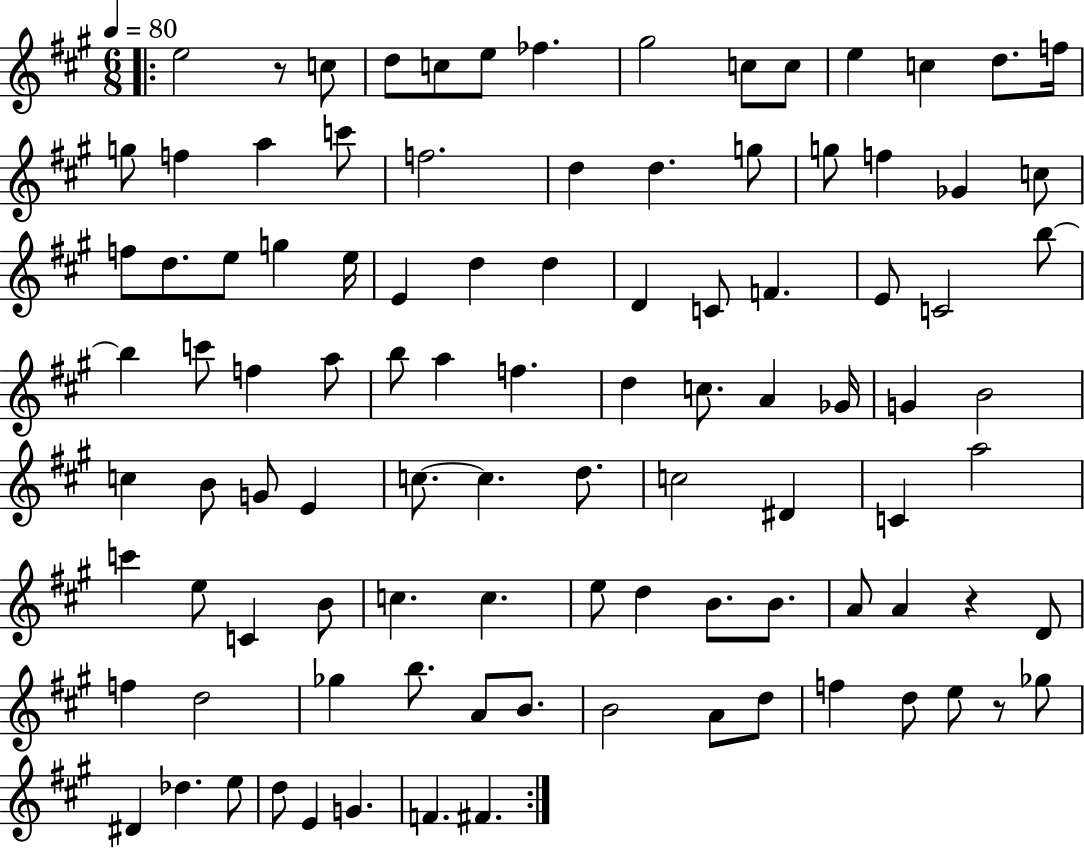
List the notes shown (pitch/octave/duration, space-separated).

E5/h R/e C5/e D5/e C5/e E5/e Fb5/q. G#5/h C5/e C5/e E5/q C5/q D5/e. F5/s G5/e F5/q A5/q C6/e F5/h. D5/q D5/q. G5/e G5/e F5/q Gb4/q C5/e F5/e D5/e. E5/e G5/q E5/s E4/q D5/q D5/q D4/q C4/e F4/q. E4/e C4/h B5/e B5/q C6/e F5/q A5/e B5/e A5/q F5/q. D5/q C5/e. A4/q Gb4/s G4/q B4/h C5/q B4/e G4/e E4/q C5/e. C5/q. D5/e. C5/h D#4/q C4/q A5/h C6/q E5/e C4/q B4/e C5/q. C5/q. E5/e D5/q B4/e. B4/e. A4/e A4/q R/q D4/e F5/q D5/h Gb5/q B5/e. A4/e B4/e. B4/h A4/e D5/e F5/q D5/e E5/e R/e Gb5/e D#4/q Db5/q. E5/e D5/e E4/q G4/q. F4/q. F#4/q.